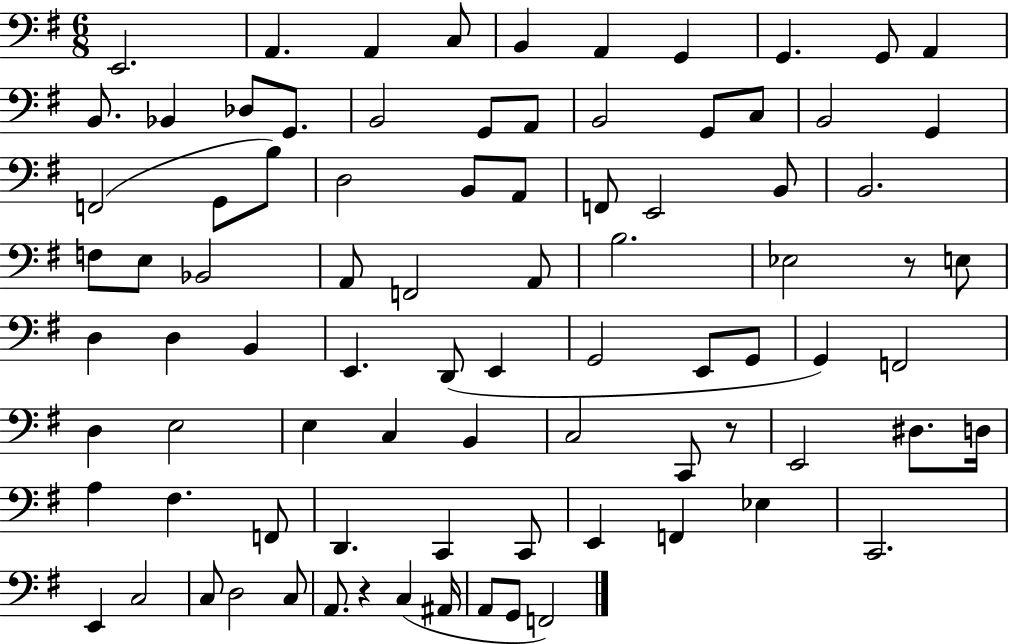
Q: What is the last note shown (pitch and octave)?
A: F2